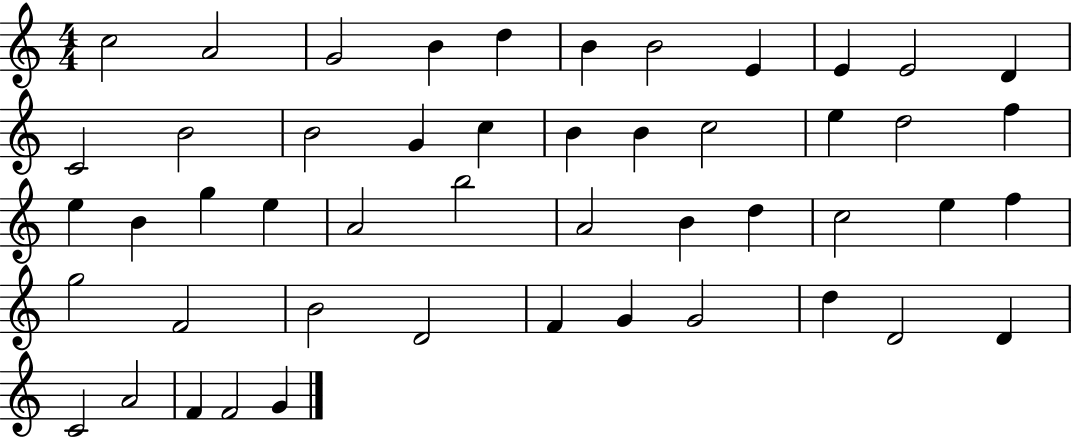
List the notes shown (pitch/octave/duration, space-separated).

C5/h A4/h G4/h B4/q D5/q B4/q B4/h E4/q E4/q E4/h D4/q C4/h B4/h B4/h G4/q C5/q B4/q B4/q C5/h E5/q D5/h F5/q E5/q B4/q G5/q E5/q A4/h B5/h A4/h B4/q D5/q C5/h E5/q F5/q G5/h F4/h B4/h D4/h F4/q G4/q G4/h D5/q D4/h D4/q C4/h A4/h F4/q F4/h G4/q